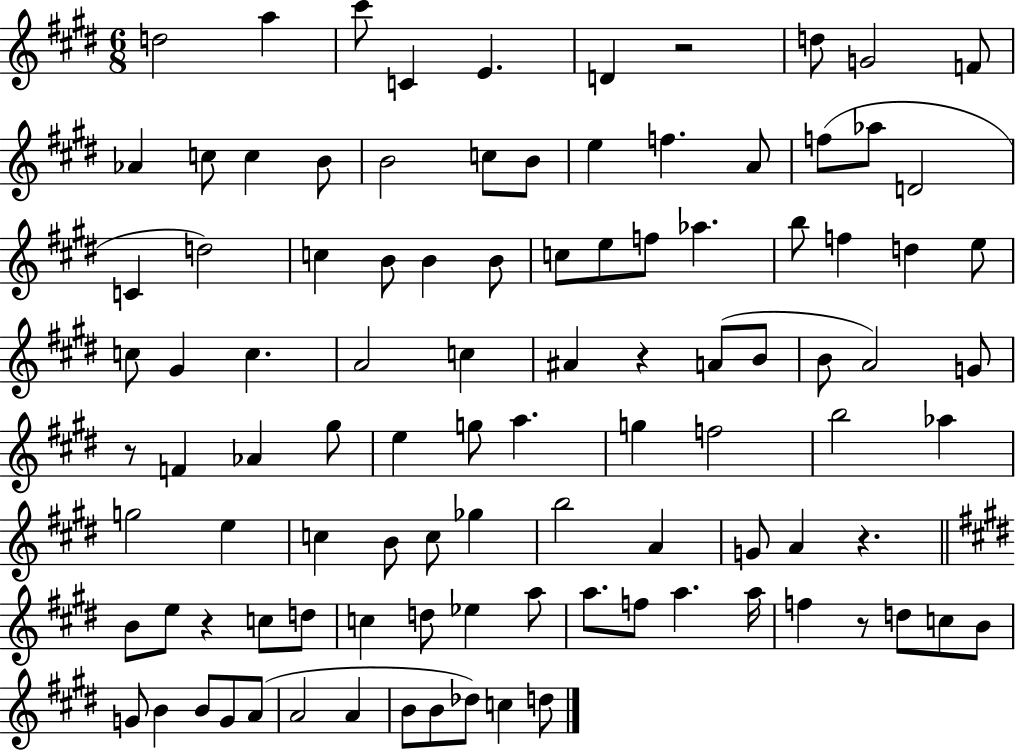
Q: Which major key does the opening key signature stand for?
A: E major